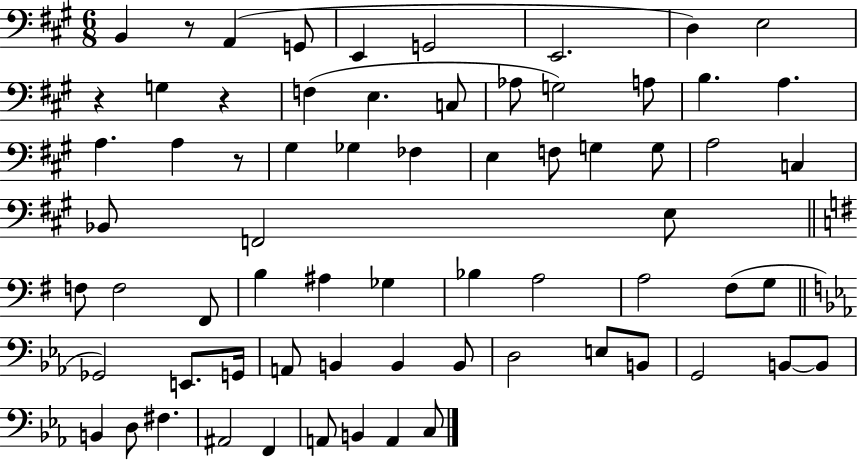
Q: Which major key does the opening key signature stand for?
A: A major